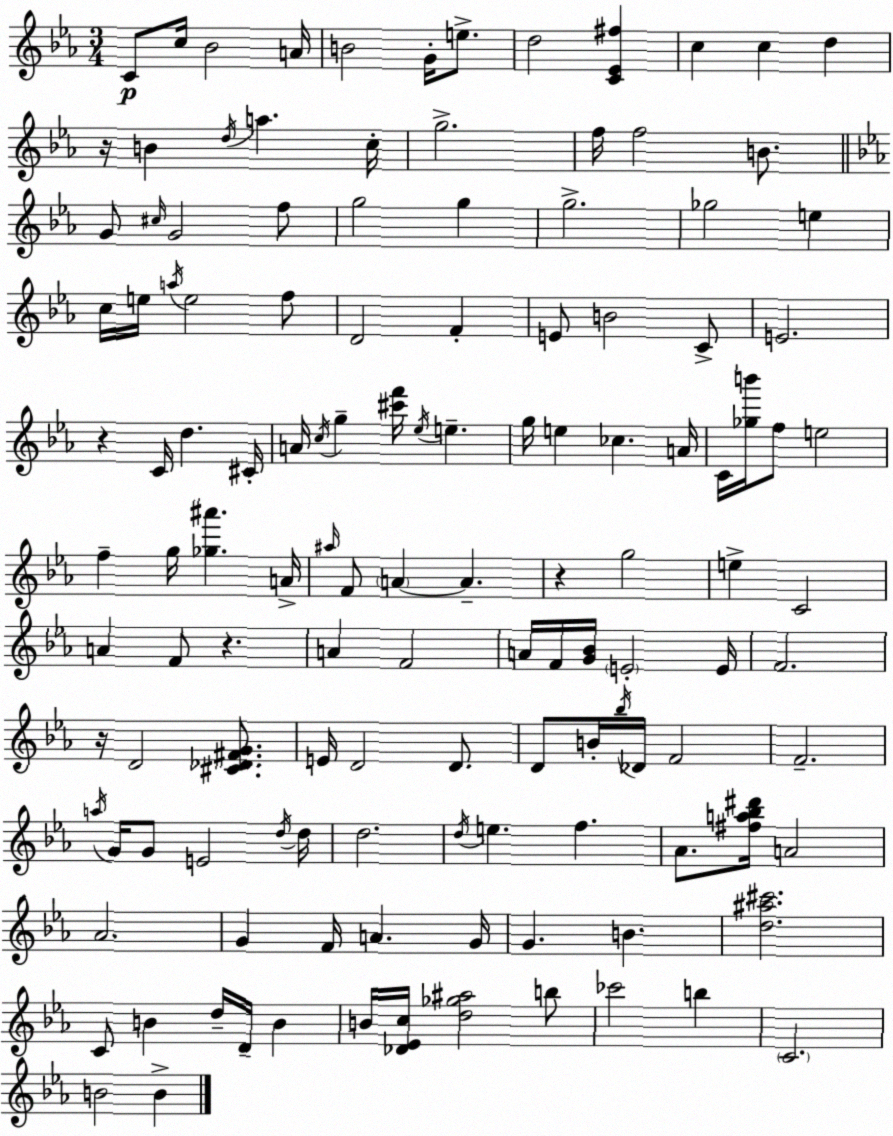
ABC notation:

X:1
T:
M:3/4
L:1/8
K:Eb
!p!C c/2 B4 =A/2 | =B4 .G/2 !accent!=e3/2 | d4 [CE^f]2 | c2 c2 d2 |
z/2 =B2 {/d/2} =a3 .c/2 | !accent!g6 | f/2 f4 =B3/2 ||
K:Eb
G {^c/2} G4 f | g4 g2 | !accent!g6 | _g4 =e2 |
c/2 =e/2 {/=a/2} =e4 f | D4 .F2 | =E =B4 !accent!C | =E6 |
z2 C/2 d3 .^C/2 | =A/2 {/c/2} !tenuto!g2 [^c'f']/2 {/e/2} !tenuto!=e3 | g/2 =e2 _c3 =A/2 | C/2 [_g=b']/2 f =e4 |
!tenuto!f2 g/2 [_g^a']3 !accent!=A/2 | {^a/2} F =A2- !tenuto!=A3 | z2 g4 | !accent!=e2 C4 |
=A2 F z3 | =A2 F4 | =A/2 F/2 [GB]/2 .=E4 =E/2 | F6 |
z/2 D4 [^C_D^FG]3/2 | =E/2 D4 D3/2 | D .=B/2 {/_b/2} _D/2 F4 | !tenuto!F6 |
{/=a/2} G/2 G =E4 {/d/2} d/2 | d6 | {/d/2} =e3 f3 | A3/2 [^f=ab^d']/2 =A4 |
A6 | G2 F/2 =A3 G/2 | G3 =B3 | [d^a^c']6 |
C =B2 !tenuto!d/2 !tenuto!D/2 =B2 | =B/2 [_DEc]/2 [=d_g^a]4 =b | _c'4 =b2 | C6 |
=B4 !accent!=B2 |]